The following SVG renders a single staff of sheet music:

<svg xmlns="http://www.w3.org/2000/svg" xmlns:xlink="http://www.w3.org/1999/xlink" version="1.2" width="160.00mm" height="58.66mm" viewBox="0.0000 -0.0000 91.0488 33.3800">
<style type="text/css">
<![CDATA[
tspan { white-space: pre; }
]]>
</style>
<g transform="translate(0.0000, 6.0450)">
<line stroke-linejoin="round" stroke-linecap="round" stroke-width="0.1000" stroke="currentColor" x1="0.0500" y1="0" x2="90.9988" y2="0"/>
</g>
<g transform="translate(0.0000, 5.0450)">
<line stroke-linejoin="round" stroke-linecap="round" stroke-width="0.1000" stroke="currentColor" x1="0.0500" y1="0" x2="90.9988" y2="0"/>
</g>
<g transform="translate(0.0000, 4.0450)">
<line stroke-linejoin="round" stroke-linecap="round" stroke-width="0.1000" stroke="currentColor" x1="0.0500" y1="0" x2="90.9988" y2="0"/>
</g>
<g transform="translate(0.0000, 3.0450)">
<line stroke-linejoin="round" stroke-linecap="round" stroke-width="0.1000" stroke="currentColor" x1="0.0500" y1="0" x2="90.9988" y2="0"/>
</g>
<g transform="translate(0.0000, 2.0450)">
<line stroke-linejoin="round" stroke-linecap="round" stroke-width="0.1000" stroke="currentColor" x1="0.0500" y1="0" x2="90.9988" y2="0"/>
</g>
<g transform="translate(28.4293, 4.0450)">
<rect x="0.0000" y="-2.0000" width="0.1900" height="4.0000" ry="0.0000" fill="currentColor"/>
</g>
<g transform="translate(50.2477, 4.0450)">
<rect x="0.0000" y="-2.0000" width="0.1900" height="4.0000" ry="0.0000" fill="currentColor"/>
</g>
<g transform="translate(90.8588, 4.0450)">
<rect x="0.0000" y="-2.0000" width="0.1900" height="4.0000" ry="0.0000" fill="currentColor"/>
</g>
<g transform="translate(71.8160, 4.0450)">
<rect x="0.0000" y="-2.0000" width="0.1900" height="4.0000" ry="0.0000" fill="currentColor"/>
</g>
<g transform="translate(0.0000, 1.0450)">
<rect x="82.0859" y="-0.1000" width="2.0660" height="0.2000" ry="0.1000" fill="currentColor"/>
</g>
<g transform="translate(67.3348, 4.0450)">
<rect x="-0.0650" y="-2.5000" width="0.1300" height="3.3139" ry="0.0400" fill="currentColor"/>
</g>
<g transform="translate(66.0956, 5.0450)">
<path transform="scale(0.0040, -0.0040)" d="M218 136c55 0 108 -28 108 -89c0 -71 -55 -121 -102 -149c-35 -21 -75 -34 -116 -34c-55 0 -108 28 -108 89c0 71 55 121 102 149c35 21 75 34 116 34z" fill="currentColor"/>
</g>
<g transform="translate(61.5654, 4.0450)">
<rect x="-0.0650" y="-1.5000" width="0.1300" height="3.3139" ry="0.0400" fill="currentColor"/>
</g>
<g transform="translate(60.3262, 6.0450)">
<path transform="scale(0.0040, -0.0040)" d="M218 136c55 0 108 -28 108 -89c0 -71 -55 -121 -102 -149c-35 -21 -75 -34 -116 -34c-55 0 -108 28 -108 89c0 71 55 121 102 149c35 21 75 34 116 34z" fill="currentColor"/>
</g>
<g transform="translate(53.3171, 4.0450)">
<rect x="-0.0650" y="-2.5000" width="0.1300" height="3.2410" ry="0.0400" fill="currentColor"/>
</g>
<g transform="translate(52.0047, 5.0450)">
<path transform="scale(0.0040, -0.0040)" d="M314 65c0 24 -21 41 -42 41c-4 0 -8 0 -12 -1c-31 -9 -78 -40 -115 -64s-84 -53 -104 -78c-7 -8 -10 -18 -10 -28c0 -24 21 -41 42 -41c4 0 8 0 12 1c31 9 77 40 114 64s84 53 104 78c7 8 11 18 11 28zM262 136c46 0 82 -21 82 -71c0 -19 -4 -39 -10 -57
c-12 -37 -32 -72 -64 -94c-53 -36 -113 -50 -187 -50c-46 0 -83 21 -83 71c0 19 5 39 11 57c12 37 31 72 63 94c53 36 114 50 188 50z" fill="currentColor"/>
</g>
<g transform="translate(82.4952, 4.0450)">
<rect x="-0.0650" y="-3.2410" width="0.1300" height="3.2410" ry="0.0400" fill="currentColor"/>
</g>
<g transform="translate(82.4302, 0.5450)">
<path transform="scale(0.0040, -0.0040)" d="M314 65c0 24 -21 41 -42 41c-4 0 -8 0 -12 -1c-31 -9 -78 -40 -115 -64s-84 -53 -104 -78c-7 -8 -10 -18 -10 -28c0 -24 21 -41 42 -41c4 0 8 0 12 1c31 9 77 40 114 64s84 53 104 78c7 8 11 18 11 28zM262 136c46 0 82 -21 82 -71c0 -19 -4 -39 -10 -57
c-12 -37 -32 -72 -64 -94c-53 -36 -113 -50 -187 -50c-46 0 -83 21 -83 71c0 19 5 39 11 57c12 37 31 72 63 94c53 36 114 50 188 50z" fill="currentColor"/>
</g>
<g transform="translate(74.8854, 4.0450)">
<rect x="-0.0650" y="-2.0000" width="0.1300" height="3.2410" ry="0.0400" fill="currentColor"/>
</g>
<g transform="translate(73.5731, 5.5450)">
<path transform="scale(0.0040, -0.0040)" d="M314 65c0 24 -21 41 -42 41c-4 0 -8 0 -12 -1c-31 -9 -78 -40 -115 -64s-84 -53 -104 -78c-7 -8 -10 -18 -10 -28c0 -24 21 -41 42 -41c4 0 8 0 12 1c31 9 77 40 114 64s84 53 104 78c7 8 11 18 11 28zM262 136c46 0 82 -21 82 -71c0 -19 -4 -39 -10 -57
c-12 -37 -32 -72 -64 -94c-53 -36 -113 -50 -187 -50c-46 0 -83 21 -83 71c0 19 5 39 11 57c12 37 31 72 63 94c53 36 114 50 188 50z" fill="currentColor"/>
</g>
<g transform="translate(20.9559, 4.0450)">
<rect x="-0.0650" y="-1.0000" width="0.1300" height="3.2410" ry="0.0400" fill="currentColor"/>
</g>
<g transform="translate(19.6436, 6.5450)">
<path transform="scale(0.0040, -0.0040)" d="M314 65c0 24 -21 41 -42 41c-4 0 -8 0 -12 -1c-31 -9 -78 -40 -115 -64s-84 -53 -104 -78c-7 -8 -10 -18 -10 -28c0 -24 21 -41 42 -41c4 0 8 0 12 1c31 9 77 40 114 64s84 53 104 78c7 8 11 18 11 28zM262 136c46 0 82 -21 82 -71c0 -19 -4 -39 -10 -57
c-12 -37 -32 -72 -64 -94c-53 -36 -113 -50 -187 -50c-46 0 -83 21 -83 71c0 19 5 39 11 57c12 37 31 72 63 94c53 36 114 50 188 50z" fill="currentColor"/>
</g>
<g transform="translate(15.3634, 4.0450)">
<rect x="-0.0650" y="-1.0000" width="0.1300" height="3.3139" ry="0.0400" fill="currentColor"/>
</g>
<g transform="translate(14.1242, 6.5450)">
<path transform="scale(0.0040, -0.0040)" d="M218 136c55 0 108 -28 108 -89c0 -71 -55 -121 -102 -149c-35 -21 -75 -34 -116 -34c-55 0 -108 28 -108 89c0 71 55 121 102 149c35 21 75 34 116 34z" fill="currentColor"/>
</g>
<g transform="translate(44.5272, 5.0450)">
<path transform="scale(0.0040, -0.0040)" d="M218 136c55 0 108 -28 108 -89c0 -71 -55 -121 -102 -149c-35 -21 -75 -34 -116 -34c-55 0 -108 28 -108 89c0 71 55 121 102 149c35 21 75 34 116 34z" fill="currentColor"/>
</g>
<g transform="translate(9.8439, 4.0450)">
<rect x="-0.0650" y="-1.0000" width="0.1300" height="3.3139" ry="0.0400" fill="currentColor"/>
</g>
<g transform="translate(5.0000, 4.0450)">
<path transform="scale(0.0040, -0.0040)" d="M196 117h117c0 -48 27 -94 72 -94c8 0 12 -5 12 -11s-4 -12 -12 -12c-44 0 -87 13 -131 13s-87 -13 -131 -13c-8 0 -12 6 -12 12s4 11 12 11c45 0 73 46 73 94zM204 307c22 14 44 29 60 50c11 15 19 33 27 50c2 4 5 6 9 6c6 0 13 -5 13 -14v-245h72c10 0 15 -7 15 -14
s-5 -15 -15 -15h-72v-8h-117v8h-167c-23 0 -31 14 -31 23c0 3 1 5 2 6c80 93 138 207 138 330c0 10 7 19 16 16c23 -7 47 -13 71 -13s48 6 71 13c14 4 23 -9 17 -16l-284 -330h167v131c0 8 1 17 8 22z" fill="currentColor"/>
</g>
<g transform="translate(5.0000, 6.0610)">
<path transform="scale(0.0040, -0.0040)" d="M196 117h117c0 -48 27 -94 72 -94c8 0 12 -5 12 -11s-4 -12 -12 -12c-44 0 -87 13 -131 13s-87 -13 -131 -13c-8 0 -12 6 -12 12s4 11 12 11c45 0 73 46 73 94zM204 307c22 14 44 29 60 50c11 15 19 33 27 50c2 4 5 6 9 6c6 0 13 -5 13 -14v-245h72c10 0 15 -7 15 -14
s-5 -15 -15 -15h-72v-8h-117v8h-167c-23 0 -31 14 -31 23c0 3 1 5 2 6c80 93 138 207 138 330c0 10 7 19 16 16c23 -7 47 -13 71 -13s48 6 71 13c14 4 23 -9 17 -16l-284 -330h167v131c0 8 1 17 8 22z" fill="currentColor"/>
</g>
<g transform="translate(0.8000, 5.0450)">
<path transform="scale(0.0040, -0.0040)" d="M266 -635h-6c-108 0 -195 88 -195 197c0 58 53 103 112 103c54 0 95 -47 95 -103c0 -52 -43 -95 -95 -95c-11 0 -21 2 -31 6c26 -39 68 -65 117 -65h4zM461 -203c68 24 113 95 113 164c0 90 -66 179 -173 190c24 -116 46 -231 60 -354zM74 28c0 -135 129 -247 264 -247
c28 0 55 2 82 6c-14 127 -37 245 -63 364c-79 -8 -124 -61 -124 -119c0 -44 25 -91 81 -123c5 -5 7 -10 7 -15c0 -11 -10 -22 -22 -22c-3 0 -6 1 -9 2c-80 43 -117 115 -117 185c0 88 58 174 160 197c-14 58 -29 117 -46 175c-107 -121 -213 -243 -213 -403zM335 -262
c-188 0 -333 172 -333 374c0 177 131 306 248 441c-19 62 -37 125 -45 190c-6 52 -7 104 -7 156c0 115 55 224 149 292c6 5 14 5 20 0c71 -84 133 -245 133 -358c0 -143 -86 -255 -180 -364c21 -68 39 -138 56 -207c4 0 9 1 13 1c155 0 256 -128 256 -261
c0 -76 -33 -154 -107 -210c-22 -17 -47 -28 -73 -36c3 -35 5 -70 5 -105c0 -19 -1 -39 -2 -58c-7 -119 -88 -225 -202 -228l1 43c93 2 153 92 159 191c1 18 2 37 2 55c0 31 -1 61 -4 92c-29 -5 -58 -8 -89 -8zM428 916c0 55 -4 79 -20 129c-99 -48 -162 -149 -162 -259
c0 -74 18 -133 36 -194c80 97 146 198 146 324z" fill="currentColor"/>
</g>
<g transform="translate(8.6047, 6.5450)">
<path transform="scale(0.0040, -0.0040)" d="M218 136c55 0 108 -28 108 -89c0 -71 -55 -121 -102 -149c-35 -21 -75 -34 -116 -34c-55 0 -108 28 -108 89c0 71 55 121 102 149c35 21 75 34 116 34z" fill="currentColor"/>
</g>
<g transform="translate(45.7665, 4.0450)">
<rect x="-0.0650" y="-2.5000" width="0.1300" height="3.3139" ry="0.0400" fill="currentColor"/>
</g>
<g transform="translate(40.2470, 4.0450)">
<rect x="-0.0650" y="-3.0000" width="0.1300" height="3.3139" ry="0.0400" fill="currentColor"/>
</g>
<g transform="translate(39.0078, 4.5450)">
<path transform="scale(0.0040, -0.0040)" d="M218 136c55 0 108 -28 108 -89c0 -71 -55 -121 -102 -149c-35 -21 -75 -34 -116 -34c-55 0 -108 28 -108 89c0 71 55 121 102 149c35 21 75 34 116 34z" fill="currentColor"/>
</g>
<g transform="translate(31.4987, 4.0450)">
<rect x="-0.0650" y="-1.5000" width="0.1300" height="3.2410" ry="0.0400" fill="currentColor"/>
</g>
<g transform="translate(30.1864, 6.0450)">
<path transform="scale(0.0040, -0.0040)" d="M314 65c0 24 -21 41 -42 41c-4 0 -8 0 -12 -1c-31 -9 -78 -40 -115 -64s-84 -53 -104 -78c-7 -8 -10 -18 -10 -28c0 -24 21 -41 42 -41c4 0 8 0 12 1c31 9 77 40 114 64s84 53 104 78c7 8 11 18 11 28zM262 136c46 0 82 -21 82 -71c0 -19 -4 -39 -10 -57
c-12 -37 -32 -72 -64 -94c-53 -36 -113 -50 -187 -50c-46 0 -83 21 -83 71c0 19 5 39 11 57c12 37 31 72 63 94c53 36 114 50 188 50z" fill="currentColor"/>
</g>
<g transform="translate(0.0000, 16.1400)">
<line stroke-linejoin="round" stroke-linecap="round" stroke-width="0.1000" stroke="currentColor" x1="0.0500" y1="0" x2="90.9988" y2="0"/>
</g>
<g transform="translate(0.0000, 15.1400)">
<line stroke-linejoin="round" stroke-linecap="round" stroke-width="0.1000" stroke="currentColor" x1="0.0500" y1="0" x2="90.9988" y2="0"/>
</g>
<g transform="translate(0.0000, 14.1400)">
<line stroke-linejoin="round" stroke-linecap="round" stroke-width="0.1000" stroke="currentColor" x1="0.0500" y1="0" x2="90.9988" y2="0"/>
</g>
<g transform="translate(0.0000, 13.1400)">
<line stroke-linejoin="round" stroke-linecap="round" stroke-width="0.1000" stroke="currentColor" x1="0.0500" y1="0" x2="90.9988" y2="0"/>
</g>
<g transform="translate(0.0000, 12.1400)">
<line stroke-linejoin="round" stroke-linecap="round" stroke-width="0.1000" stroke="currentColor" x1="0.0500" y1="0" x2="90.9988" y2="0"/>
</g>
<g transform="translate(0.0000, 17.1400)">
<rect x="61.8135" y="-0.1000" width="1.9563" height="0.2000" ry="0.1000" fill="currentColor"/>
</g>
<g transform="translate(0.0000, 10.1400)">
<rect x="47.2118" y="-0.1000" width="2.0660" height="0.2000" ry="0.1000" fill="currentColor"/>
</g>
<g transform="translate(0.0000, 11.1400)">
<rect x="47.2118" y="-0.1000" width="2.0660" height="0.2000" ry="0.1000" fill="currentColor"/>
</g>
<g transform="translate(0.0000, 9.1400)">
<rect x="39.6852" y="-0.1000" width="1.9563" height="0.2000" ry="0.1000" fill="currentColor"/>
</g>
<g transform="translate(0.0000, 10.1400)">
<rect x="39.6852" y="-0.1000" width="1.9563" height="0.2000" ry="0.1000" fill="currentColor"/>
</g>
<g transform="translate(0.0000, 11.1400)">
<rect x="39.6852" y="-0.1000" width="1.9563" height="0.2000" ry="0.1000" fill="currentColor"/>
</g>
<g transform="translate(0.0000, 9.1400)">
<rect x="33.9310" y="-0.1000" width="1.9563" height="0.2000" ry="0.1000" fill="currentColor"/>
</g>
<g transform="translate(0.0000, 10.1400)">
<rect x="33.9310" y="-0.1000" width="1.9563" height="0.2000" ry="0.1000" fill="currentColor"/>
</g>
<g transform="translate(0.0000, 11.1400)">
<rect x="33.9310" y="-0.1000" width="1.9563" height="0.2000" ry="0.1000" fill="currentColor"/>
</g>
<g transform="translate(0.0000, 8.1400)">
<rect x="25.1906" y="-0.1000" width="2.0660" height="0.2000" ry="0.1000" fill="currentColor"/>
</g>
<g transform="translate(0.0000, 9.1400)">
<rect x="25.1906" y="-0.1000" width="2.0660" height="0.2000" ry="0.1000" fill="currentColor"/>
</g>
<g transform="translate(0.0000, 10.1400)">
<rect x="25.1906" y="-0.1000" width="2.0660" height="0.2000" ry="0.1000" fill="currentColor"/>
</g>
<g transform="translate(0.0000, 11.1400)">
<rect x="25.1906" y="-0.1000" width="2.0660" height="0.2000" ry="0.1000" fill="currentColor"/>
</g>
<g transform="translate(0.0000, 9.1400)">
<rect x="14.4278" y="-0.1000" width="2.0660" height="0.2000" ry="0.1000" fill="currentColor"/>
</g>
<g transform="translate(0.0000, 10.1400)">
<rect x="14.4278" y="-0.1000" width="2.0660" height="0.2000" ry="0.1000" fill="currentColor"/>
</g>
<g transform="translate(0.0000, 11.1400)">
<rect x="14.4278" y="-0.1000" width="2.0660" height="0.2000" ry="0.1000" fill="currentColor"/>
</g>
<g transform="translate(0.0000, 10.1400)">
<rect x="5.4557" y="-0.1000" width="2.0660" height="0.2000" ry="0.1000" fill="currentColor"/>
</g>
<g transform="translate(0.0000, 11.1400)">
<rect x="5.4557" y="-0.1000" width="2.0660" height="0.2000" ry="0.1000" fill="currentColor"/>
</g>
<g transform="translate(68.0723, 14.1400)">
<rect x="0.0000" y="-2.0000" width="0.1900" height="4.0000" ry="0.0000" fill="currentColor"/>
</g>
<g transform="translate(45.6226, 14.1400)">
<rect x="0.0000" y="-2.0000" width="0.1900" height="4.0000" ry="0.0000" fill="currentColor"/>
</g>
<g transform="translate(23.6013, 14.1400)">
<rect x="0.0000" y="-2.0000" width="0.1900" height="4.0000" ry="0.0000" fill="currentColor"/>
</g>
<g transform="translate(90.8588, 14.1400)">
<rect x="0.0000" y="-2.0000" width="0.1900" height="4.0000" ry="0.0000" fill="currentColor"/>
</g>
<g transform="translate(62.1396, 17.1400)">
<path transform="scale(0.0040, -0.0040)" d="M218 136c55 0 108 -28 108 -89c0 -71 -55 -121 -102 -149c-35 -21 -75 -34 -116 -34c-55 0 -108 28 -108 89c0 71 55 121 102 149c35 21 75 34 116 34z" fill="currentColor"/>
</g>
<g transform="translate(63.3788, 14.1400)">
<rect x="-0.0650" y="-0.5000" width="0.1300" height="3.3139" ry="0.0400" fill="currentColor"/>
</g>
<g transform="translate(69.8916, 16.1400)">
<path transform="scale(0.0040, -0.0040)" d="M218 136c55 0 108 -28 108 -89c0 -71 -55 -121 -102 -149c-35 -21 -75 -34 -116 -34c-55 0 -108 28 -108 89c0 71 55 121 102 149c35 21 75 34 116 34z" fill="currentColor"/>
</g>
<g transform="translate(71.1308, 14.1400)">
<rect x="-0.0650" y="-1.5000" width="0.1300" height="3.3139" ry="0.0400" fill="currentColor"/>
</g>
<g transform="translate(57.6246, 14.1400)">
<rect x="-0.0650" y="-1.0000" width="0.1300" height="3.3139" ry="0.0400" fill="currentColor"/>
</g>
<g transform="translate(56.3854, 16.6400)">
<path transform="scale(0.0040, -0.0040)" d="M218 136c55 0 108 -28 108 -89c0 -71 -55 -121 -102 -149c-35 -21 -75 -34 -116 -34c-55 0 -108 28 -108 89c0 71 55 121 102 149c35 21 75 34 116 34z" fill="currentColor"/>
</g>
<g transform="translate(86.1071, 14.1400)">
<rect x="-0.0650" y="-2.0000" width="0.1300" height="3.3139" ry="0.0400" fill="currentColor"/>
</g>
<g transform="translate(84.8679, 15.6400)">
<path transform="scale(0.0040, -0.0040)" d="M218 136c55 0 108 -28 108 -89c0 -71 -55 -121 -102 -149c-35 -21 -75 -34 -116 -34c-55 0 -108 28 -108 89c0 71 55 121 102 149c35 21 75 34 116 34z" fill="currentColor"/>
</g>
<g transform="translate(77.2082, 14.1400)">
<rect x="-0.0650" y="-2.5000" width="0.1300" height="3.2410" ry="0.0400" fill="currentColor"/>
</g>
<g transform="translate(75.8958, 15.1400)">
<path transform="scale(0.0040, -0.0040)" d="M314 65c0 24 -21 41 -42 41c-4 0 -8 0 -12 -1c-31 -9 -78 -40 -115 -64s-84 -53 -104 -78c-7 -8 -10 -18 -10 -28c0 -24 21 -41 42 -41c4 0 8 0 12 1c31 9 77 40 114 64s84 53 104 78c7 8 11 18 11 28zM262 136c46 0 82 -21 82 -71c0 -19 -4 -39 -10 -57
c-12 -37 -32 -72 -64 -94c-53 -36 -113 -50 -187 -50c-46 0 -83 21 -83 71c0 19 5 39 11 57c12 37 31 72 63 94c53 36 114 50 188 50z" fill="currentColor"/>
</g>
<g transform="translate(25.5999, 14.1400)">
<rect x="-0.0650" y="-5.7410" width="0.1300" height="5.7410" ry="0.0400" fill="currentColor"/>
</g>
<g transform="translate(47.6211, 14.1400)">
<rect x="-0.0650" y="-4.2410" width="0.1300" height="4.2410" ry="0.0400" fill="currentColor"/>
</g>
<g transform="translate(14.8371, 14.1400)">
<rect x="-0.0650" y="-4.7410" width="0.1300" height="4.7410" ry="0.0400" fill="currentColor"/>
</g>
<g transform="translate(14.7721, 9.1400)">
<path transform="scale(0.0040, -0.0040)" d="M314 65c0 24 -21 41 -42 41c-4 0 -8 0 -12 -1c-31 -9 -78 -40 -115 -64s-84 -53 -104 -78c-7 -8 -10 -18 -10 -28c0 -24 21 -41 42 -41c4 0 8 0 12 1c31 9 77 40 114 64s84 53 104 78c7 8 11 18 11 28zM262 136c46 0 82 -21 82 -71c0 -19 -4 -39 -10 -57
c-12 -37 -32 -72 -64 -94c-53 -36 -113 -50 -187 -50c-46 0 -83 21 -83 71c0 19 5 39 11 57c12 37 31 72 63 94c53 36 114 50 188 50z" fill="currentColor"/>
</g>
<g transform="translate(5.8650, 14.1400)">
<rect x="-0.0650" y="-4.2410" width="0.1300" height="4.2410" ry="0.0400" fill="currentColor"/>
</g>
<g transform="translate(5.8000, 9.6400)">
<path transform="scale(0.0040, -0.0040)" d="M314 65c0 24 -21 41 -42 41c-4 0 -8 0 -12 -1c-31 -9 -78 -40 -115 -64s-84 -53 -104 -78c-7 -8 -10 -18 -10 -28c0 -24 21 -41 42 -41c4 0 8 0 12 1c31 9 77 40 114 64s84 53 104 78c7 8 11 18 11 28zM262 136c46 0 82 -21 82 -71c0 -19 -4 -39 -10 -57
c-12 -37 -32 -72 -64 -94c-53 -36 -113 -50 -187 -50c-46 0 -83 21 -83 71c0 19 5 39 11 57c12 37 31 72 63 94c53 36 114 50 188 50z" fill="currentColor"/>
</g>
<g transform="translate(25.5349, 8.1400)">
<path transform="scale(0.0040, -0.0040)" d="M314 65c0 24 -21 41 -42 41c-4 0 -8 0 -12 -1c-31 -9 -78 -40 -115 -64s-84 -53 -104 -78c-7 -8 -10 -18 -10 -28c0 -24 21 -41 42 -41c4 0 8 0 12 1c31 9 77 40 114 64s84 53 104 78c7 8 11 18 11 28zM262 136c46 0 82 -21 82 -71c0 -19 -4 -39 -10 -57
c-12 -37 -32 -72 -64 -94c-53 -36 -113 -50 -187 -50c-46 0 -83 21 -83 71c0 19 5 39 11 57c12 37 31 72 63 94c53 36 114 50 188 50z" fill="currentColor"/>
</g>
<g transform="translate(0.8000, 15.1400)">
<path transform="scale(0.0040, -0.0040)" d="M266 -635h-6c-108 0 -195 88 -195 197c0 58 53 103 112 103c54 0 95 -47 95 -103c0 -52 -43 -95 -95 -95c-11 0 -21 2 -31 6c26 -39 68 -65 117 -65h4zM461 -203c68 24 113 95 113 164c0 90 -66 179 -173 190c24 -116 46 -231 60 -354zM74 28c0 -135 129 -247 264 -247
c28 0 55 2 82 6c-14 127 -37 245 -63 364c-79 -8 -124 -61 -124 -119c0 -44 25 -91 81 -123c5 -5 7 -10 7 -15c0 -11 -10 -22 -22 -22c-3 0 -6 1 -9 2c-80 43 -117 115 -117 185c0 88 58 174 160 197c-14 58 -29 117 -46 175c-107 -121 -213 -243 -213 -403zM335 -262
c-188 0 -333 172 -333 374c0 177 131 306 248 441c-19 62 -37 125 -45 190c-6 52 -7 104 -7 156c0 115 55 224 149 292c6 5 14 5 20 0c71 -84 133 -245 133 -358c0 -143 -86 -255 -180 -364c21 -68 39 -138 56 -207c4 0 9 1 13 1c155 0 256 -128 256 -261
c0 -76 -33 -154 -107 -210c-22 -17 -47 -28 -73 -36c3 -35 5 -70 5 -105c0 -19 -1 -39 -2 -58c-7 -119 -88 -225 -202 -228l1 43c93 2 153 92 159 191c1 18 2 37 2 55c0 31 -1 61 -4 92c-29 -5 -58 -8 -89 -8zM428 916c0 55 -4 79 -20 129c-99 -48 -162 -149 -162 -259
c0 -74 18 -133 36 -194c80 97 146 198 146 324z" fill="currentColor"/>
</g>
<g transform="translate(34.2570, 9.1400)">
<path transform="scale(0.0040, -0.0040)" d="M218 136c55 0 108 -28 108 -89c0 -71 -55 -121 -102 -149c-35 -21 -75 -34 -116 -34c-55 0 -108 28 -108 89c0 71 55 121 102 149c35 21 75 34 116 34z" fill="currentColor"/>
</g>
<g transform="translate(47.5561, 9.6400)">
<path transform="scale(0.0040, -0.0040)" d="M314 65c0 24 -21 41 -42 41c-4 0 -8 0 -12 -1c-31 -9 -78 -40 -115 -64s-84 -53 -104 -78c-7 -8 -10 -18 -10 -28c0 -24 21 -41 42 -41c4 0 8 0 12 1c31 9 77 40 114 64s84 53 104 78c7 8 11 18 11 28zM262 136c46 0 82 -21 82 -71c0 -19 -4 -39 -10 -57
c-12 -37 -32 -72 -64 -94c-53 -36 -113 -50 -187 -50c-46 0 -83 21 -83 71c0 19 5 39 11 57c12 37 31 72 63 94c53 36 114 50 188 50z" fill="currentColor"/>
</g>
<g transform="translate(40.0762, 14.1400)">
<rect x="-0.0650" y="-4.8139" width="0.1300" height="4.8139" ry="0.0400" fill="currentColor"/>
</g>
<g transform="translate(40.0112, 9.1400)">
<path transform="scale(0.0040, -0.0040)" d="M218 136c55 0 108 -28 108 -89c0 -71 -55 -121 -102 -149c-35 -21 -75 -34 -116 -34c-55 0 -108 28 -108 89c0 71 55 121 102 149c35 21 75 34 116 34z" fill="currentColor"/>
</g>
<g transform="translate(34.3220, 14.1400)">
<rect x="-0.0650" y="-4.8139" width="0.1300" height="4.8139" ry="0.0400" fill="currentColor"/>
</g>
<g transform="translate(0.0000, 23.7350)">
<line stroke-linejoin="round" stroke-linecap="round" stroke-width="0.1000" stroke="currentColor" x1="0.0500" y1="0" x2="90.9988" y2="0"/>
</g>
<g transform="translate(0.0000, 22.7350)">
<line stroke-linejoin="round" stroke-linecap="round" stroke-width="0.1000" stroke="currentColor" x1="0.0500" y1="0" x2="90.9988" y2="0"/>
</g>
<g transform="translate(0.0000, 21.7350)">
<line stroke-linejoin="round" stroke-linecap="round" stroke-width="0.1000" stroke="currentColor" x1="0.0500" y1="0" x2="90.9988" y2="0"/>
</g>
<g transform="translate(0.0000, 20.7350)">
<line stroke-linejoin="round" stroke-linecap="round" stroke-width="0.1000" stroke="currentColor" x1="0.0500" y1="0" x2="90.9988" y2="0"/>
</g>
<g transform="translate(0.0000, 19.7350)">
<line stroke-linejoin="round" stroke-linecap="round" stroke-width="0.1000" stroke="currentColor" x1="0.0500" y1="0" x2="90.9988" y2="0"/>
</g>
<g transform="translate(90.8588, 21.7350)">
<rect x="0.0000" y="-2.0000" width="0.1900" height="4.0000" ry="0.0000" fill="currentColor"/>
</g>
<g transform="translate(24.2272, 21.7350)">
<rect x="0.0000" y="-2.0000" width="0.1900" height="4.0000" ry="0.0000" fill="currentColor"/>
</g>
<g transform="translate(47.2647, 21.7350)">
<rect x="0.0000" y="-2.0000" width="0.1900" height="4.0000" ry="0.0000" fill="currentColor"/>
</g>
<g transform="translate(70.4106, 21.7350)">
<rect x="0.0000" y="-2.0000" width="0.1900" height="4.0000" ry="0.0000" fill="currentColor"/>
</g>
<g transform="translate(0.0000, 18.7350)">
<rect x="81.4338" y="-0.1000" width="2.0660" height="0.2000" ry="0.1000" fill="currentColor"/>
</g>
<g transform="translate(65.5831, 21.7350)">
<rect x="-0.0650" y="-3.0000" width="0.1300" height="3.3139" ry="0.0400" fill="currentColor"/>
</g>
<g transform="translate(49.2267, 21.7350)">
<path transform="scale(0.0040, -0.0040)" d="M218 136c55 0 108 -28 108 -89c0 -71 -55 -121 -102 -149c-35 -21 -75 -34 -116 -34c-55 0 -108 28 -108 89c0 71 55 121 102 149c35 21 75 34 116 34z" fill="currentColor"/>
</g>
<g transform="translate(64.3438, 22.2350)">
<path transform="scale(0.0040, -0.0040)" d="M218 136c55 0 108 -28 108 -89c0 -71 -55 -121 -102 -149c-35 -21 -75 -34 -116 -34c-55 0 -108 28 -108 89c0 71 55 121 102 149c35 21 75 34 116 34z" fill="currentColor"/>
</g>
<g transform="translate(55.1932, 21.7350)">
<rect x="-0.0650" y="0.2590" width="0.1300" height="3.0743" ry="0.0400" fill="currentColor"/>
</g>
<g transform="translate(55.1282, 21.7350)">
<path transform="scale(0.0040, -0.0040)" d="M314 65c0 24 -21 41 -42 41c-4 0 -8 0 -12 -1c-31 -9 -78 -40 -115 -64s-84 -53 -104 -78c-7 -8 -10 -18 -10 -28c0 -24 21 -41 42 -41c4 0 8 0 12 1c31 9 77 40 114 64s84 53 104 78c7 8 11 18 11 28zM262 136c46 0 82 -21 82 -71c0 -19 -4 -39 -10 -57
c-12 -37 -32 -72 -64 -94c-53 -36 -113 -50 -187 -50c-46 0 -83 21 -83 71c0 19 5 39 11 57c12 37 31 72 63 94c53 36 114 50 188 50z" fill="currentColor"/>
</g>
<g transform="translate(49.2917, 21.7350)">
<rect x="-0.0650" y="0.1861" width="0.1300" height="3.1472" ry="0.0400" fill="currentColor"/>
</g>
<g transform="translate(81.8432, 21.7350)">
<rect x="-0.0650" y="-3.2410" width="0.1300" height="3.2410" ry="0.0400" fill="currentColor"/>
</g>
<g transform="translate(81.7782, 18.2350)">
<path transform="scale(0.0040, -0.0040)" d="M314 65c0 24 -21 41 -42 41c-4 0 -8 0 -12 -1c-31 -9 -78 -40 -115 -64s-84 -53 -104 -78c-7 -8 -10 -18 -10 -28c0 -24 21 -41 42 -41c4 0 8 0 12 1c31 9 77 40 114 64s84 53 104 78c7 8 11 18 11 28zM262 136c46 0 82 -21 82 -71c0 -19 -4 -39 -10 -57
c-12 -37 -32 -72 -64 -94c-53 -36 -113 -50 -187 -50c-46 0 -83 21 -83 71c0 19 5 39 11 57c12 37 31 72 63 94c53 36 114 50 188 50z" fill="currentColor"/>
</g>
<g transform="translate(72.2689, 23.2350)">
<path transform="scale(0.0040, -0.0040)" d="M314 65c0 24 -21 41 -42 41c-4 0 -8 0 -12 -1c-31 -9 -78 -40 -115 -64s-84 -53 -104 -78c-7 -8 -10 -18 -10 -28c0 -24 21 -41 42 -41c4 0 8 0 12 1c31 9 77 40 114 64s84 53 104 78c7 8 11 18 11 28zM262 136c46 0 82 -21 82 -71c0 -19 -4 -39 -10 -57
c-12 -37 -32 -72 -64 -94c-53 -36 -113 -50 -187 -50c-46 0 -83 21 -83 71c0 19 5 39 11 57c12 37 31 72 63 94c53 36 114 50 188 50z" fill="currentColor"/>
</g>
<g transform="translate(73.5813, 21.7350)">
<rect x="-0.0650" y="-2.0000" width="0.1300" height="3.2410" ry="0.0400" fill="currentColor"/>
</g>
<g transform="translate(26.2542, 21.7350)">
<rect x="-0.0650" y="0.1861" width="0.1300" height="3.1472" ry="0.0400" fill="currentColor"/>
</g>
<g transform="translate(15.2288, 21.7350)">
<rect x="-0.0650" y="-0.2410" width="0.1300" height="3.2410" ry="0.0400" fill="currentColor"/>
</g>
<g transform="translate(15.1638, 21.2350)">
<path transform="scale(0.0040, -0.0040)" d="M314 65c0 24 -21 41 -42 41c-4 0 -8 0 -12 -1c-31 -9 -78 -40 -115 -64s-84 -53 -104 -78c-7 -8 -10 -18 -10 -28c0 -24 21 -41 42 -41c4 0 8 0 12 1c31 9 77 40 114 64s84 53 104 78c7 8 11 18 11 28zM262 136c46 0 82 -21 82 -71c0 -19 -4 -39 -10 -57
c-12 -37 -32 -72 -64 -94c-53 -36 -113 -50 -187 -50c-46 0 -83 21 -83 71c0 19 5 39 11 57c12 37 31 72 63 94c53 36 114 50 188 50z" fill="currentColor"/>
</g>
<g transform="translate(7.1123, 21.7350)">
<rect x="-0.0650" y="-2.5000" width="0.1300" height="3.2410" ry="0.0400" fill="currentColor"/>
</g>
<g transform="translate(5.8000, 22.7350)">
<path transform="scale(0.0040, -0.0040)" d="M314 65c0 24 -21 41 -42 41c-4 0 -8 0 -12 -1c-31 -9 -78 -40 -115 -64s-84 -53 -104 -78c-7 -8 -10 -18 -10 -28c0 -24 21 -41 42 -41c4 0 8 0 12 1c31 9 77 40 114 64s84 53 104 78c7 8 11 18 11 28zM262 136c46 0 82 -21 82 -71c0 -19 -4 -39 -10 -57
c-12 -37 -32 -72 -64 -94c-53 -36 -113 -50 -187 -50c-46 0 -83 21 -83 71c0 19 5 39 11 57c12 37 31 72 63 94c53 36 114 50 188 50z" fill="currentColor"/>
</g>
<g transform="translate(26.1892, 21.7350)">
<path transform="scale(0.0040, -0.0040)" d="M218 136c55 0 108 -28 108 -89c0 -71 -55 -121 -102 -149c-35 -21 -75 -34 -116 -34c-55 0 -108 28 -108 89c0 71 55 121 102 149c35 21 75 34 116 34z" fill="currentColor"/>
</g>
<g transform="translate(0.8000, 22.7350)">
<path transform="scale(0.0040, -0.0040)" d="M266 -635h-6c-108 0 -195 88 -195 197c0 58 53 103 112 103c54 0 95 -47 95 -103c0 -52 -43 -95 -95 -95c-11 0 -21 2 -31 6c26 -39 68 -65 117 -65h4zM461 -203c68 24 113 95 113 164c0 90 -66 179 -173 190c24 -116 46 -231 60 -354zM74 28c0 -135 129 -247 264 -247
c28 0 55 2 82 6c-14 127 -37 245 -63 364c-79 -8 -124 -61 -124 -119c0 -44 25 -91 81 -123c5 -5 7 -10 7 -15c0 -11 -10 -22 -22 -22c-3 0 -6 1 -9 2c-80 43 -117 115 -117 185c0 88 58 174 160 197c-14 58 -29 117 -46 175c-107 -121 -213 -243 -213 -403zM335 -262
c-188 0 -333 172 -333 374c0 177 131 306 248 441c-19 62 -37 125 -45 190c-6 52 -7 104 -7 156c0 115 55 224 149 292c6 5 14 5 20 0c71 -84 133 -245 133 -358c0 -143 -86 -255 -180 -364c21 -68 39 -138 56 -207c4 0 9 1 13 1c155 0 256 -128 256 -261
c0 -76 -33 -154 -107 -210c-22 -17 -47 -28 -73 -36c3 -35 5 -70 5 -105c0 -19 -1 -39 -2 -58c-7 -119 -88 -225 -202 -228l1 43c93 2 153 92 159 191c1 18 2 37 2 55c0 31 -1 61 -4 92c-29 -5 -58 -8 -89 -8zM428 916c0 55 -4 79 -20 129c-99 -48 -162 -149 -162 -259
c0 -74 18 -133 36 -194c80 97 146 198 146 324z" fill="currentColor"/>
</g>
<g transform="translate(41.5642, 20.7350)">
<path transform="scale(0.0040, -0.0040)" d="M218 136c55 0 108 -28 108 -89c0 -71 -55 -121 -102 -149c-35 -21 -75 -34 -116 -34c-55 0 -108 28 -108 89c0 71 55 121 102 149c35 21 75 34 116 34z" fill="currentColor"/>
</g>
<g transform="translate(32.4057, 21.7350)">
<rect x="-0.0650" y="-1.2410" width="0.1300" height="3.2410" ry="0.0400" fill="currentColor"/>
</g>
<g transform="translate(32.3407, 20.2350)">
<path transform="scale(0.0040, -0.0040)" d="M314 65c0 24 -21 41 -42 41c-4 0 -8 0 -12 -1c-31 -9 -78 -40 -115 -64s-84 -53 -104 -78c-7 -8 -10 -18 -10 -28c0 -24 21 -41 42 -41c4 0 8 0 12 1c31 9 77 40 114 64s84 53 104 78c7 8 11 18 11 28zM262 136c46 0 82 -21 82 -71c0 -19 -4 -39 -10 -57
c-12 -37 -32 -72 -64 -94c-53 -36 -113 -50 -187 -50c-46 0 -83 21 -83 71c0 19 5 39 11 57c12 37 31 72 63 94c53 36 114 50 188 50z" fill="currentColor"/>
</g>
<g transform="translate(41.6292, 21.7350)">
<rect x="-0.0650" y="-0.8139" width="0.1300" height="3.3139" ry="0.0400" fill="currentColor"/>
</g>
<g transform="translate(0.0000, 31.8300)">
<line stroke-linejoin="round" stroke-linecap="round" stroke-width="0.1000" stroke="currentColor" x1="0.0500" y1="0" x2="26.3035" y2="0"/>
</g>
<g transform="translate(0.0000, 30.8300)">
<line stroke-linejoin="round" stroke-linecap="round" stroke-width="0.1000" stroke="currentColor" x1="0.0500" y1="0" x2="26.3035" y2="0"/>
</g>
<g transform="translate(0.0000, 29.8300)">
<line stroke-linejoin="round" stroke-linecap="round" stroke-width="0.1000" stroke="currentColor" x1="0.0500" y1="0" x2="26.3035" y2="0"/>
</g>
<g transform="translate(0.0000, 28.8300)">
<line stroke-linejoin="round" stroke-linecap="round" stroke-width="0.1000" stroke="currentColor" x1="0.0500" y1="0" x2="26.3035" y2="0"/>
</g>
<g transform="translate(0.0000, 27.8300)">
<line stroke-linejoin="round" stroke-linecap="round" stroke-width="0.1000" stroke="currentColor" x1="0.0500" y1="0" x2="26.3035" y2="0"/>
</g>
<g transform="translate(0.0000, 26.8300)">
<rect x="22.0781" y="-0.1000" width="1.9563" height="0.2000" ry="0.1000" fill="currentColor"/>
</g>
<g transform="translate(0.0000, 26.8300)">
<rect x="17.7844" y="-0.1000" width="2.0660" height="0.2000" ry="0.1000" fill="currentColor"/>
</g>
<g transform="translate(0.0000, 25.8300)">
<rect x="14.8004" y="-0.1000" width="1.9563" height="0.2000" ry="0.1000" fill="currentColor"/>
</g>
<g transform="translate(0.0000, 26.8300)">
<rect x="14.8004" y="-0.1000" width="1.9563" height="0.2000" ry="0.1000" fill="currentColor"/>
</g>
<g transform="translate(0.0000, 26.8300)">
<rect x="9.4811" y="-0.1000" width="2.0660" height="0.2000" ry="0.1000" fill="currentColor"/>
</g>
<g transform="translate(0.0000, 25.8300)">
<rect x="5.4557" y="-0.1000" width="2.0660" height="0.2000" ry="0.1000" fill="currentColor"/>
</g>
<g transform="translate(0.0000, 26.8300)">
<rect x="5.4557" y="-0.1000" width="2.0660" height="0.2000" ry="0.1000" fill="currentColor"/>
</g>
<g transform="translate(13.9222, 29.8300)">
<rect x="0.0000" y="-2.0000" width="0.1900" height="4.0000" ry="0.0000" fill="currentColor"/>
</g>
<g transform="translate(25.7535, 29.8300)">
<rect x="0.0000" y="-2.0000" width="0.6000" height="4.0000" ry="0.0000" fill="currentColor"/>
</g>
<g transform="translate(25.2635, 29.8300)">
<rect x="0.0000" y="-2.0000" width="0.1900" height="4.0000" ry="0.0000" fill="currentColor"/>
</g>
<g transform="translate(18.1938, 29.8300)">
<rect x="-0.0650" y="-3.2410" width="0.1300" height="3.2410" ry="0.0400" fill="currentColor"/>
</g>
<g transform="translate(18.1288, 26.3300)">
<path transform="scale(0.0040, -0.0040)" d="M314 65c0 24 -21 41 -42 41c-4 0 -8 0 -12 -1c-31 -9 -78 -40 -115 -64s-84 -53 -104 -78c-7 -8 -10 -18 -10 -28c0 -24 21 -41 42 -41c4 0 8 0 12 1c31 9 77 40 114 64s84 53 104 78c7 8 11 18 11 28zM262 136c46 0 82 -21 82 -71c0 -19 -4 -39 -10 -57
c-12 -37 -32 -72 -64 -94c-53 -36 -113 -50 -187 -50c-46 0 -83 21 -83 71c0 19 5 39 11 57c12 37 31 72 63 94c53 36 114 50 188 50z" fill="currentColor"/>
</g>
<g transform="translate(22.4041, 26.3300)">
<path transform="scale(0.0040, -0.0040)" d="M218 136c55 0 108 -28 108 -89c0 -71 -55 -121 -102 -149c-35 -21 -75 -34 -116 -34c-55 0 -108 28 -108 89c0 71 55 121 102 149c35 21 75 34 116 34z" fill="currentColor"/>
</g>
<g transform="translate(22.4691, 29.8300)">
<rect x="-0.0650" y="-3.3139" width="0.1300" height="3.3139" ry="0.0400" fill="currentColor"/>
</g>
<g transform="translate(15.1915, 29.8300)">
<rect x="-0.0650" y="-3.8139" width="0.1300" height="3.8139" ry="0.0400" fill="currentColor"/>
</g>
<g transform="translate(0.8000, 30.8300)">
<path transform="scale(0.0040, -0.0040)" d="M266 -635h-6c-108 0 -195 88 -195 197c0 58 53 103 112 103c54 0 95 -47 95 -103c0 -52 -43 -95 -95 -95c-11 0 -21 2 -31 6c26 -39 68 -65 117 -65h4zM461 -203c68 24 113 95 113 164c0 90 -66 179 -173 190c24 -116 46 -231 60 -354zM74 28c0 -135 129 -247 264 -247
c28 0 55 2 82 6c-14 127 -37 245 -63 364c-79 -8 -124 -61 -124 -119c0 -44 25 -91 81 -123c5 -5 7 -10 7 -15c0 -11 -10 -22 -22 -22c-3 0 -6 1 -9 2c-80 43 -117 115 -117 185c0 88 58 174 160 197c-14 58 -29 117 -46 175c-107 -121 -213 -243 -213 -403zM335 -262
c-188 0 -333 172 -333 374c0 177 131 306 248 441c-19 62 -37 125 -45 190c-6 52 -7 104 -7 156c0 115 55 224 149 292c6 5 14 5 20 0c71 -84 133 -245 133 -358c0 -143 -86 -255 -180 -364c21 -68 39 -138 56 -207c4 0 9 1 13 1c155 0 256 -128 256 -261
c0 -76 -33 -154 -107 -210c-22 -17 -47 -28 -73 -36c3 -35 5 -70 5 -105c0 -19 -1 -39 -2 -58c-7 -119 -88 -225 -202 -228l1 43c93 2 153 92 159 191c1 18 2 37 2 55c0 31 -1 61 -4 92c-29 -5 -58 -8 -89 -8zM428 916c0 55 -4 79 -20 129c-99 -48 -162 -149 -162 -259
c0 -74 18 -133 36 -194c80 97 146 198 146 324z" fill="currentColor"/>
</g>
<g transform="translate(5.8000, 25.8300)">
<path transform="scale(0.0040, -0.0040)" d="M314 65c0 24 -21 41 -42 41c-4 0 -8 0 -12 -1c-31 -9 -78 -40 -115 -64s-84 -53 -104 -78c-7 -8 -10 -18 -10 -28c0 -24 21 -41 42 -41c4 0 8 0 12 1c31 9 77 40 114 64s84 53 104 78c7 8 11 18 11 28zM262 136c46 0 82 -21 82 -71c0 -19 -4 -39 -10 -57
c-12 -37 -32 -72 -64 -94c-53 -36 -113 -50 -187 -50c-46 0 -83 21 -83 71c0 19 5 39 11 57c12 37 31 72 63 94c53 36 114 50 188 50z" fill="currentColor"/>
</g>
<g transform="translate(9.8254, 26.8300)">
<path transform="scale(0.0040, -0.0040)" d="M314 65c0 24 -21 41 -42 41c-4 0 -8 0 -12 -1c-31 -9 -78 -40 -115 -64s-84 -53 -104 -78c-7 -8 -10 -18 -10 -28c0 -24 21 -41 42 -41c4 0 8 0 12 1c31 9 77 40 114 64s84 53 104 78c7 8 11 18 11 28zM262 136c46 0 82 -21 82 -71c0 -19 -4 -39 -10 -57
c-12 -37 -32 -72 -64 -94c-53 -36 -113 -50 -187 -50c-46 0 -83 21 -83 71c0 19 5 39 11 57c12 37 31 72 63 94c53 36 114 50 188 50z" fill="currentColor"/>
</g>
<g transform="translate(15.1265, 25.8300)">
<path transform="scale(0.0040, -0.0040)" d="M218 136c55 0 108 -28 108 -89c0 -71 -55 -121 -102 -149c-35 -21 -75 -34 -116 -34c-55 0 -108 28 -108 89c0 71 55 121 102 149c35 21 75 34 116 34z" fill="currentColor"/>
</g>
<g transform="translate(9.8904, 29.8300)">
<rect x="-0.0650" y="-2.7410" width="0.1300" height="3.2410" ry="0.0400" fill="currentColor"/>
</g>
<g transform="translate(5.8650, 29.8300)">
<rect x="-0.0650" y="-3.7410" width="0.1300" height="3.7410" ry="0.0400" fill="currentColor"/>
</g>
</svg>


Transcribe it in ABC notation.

X:1
T:
M:4/4
L:1/8
K:C
D2 D2 D4 | E4 A2 G2 | G4 E2 G2 | F4 b4 |
d'4 e'4 | g'4 e'2 e'2 | d'4 D2 C2 | E2 G4 F2 |
G4 c4 | B2 e4 d2 | B2 B4 A2 | F4 b4 |
c'4 a4 | c'2 b4 b2 |]